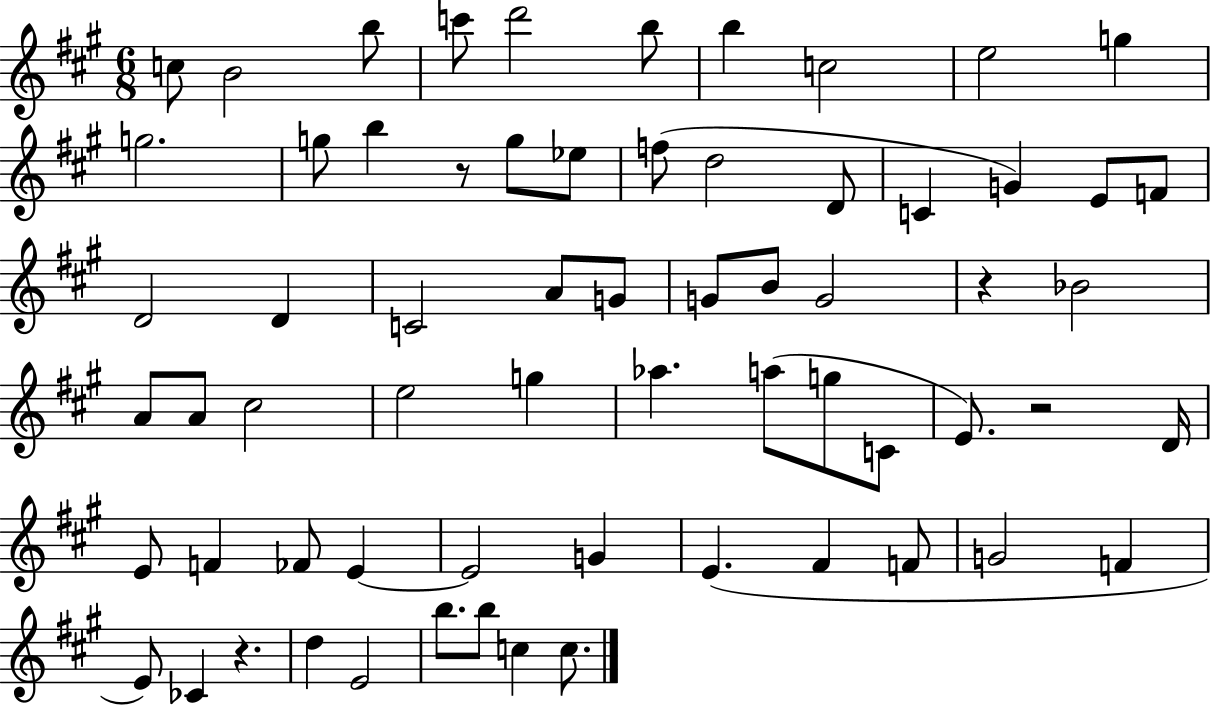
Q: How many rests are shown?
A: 4